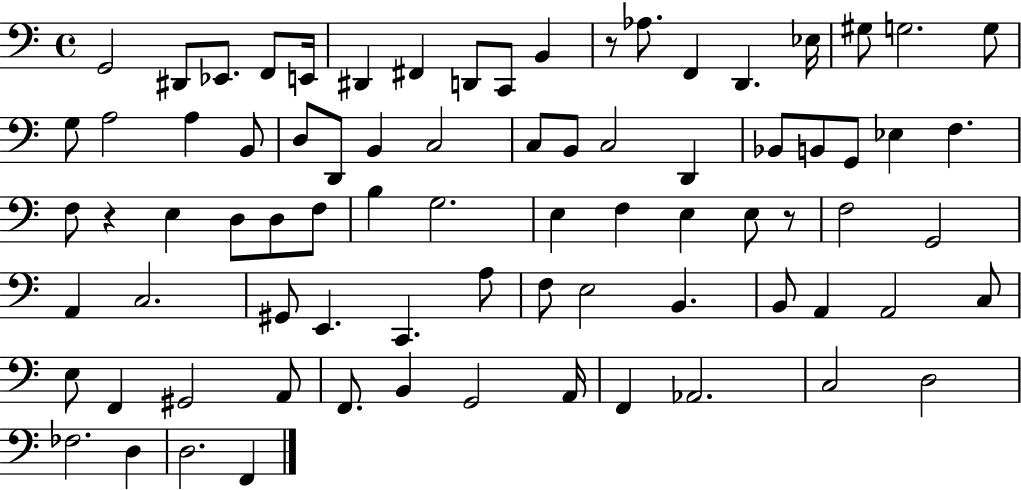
G2/h D#2/e Eb2/e. F2/e E2/s D#2/q F#2/q D2/e C2/e B2/q R/e Ab3/e. F2/q D2/q. Eb3/s G#3/e G3/h. G3/e G3/e A3/h A3/q B2/e D3/e D2/e B2/q C3/h C3/e B2/e C3/h D2/q Bb2/e B2/e G2/e Eb3/q F3/q. F3/e R/q E3/q D3/e D3/e F3/e B3/q G3/h. E3/q F3/q E3/q E3/e R/e F3/h G2/h A2/q C3/h. G#2/e E2/q. C2/q. A3/e F3/e E3/h B2/q. B2/e A2/q A2/h C3/e E3/e F2/q G#2/h A2/e F2/e. B2/q G2/h A2/s F2/q Ab2/h. C3/h D3/h Fb3/h. D3/q D3/h. F2/q